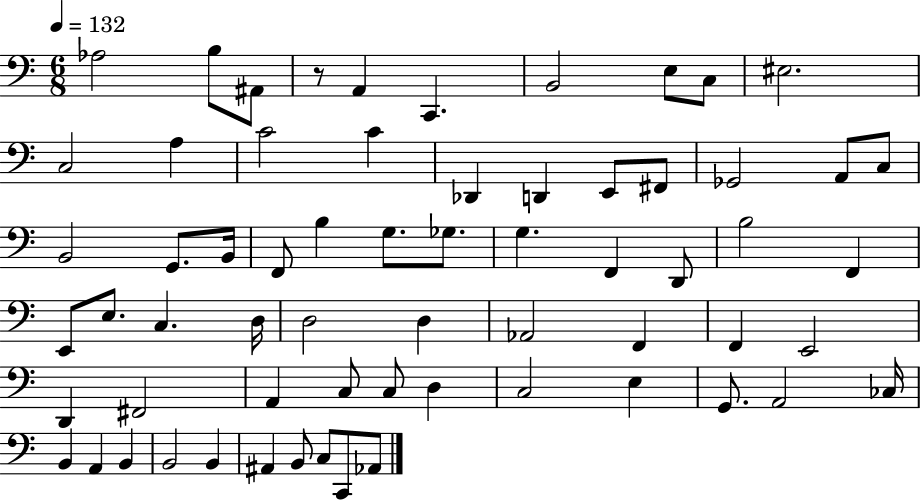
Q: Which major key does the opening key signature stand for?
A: C major